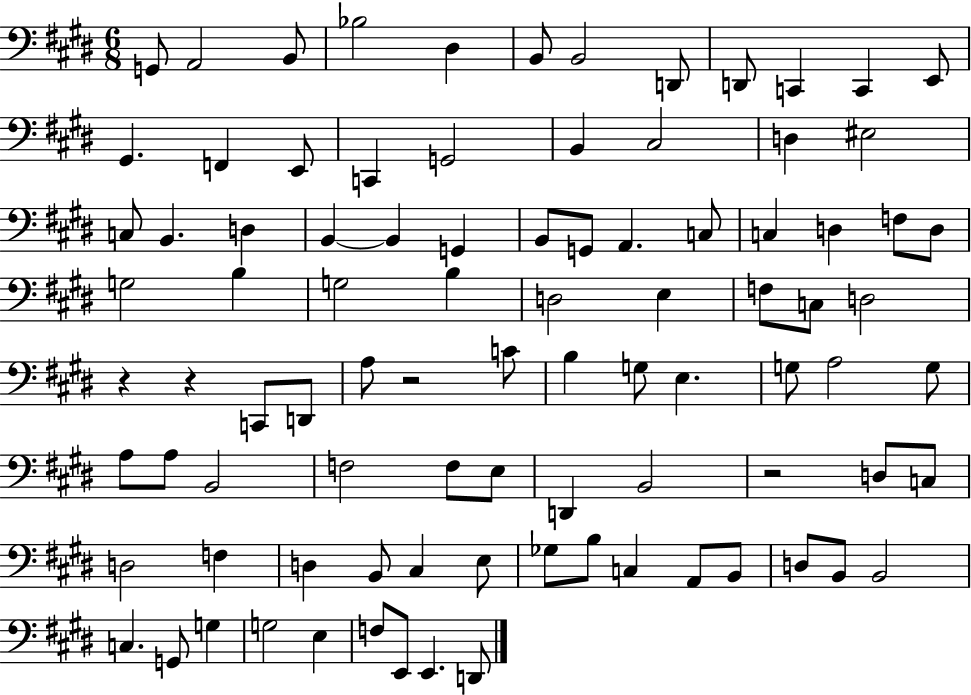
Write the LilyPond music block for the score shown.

{
  \clef bass
  \numericTimeSignature
  \time 6/8
  \key e \major
  g,8 a,2 b,8 | bes2 dis4 | b,8 b,2 d,8 | d,8 c,4 c,4 e,8 | \break gis,4. f,4 e,8 | c,4 g,2 | b,4 cis2 | d4 eis2 | \break c8 b,4. d4 | b,4~ b,4 g,4 | b,8 g,8 a,4. c8 | c4 d4 f8 d8 | \break g2 b4 | g2 b4 | d2 e4 | f8 c8 d2 | \break r4 r4 c,8 d,8 | a8 r2 c'8 | b4 g8 e4. | g8 a2 g8 | \break a8 a8 b,2 | f2 f8 e8 | d,4 b,2 | r2 d8 c8 | \break d2 f4 | d4 b,8 cis4 e8 | ges8 b8 c4 a,8 b,8 | d8 b,8 b,2 | \break c4. g,8 g4 | g2 e4 | f8 e,8 e,4. d,8 | \bar "|."
}